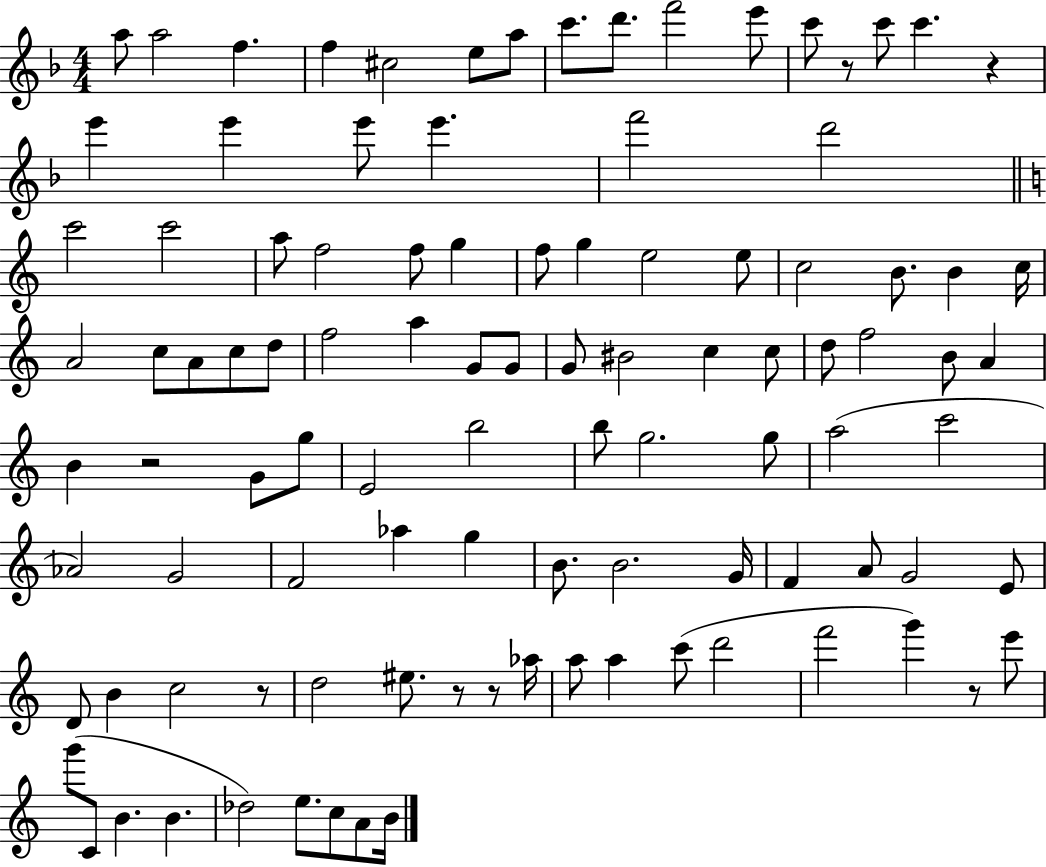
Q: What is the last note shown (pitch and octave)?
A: B4